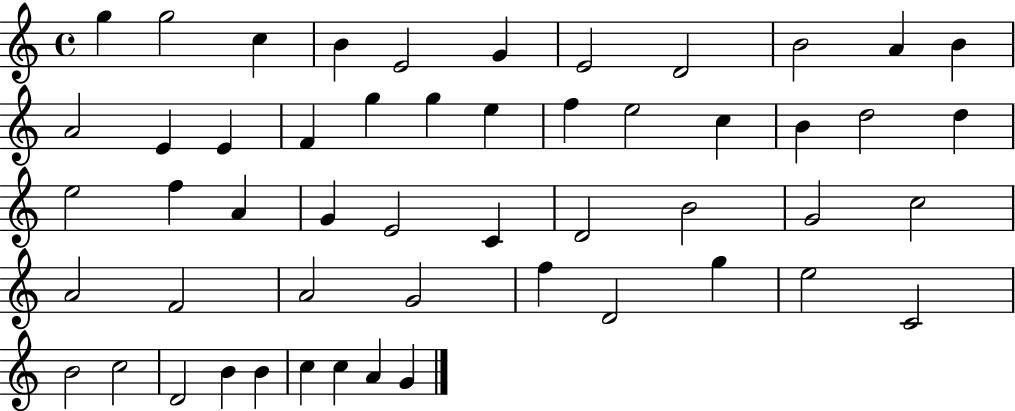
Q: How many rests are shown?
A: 0